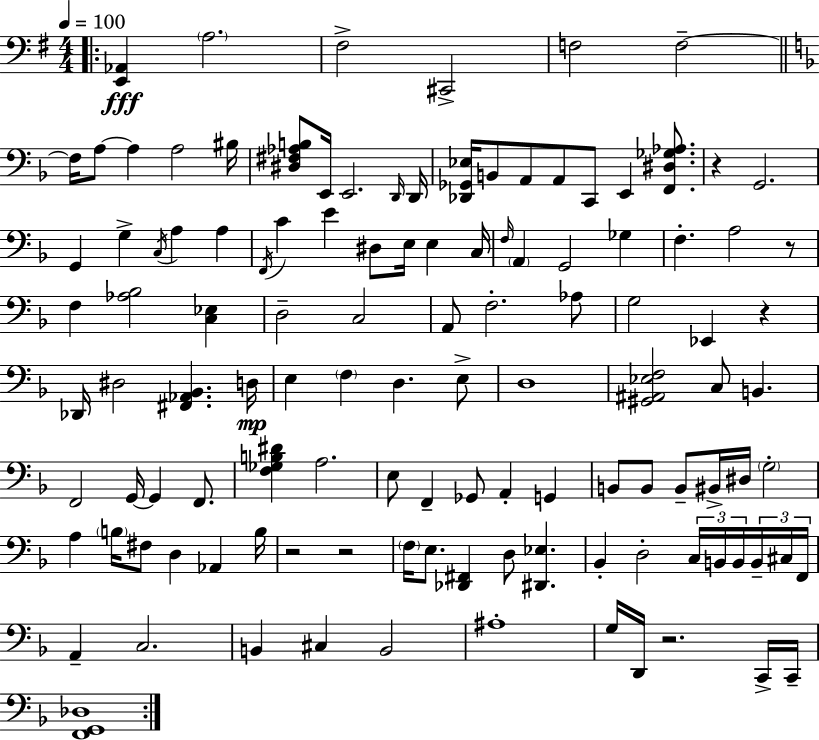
{
  \clef bass
  \numericTimeSignature
  \time 4/4
  \key g \major
  \tempo 4 = 100
  \repeat volta 2 { \bar ".|:" <e, aes,>4\fff \parenthesize a2. | fis2-> cis,2-> | f2 f2--~ | \bar "||" \break \key f \major f16 a8~ a4 a2 bis16 | <dis fis aes b>8 e,16 e,2. \grace { d,16 } d,16 | <des, ges, ees>16 b,8 a,8 a,8 c,8 e,4 <f, dis ges aes>8. | r4 g,2. | \break g,4 g4-> \acciaccatura { c16 } a4 a4 | \acciaccatura { f,16 } c'4 e'4 dis8 e16 e4 c16 | \grace { f16 } \parenthesize a,4 g,2 ges4 | f4.-. a2 r8 | \break f4 <aes bes>2 <c ees>4 | d2-- c2 | a,8 f2.-. aes8 | g2 ees,4 r4 | \break des,16 dis2 <fis, aes, bes,>4. d16\mp | e4 \parenthesize f4 d4. e8-> | d1 | <gis, ais, ees f>2 c8 b,4. | \break f,2 g,16~ g,4 f,8. | <f ges b dis'>4 a2. | e8 f,4-- ges,8 a,4-. g,4 | b,8 b,8 b,8-- bis,16-> dis16 \parenthesize g2-. | \break a4 \parenthesize b16 fis8 d4 aes,4 b16 | r2 r2 | \parenthesize f16 e8. <des, fis,>4 d8 <dis, ees>4. | bes,4-. d2-. \tuplet 3/2 { c16 b,16 b,16 } \tuplet 3/2 { b,16-- cis16 f,16 } | \break a,4-- c2. | b,4 cis4 b,2 | ais1-. | g16 d,16 r2. c,16-> c,16-- | \break <f, g, des>1 | }
}